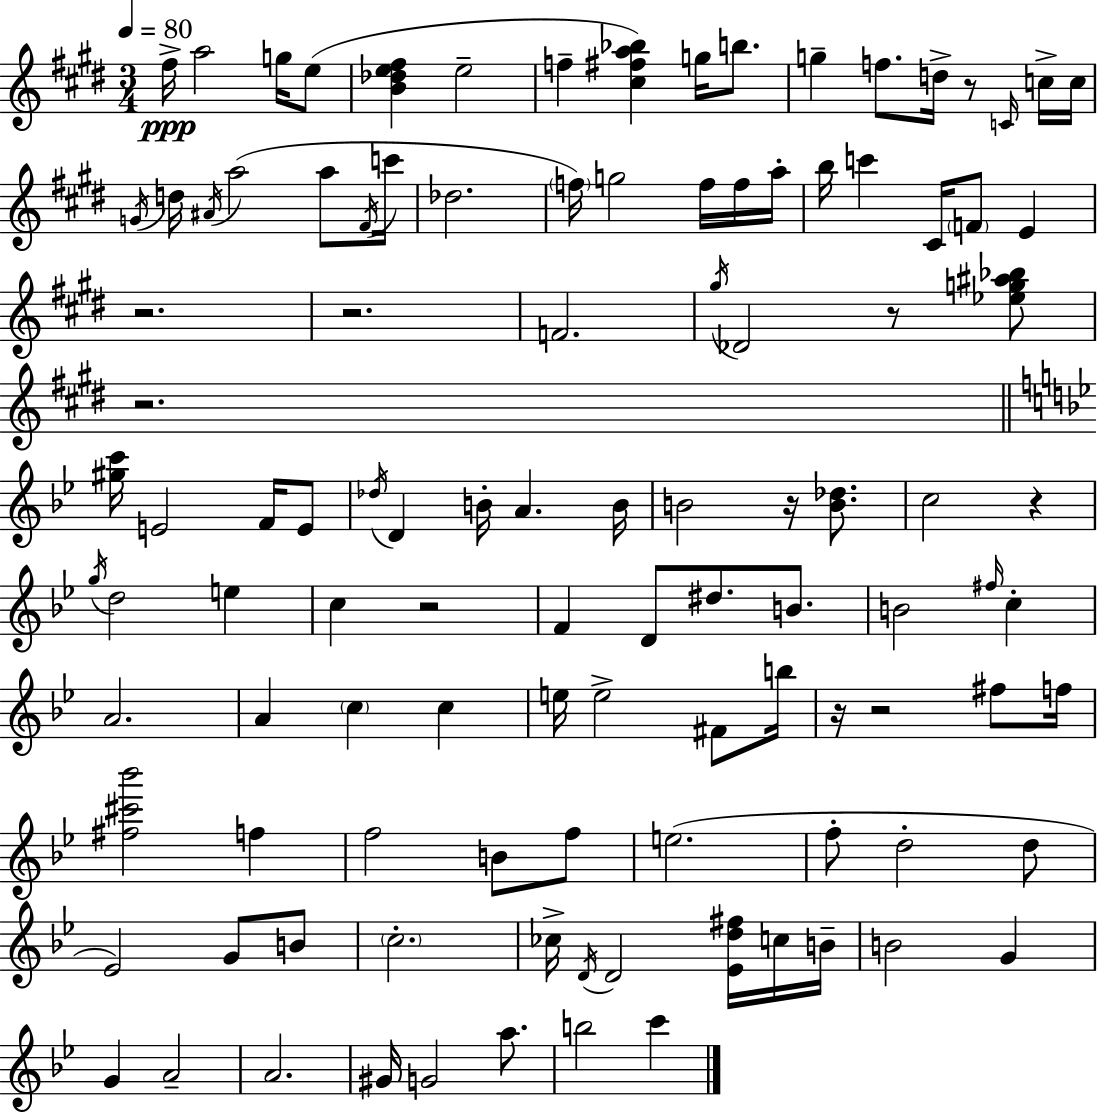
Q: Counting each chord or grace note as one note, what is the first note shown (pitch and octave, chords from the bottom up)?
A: F#5